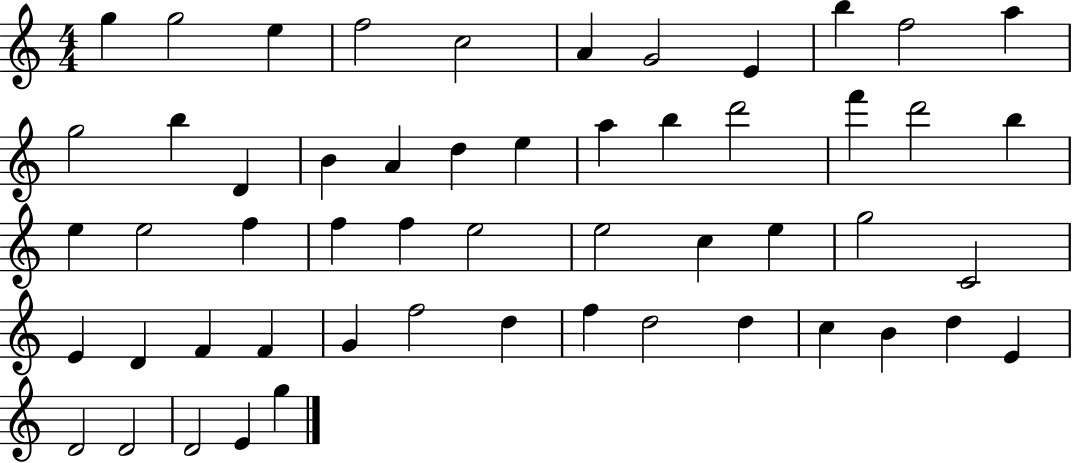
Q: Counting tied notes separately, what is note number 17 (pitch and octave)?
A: D5